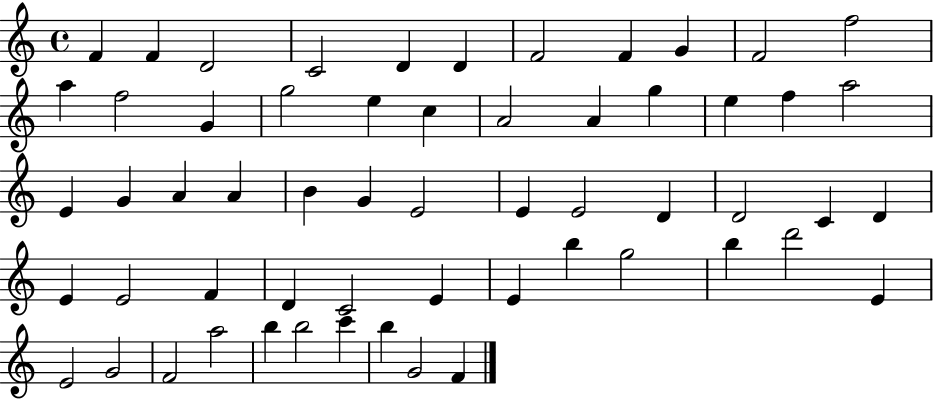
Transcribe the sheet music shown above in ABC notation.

X:1
T:
M:C
L:1/8
K:C
F2 F2 D4 | C4 D2 D2 | F4 F2 G2 | F4 f4 |
a2 f4 G2 | g4 e2 c2 | A4 A2 g2 | e2 f2 a4 |
E2 G2 A2 A2 | B2 G2 E4 | E2 E4 D2 | D4 C2 D2 |
E2 E4 F2 | D2 C4 E2 | E2 b2 g4 | b2 d'4 E2 |
E4 G4 | F4 a4 | b2 b4 c'2 | b2 G4 F2 |]